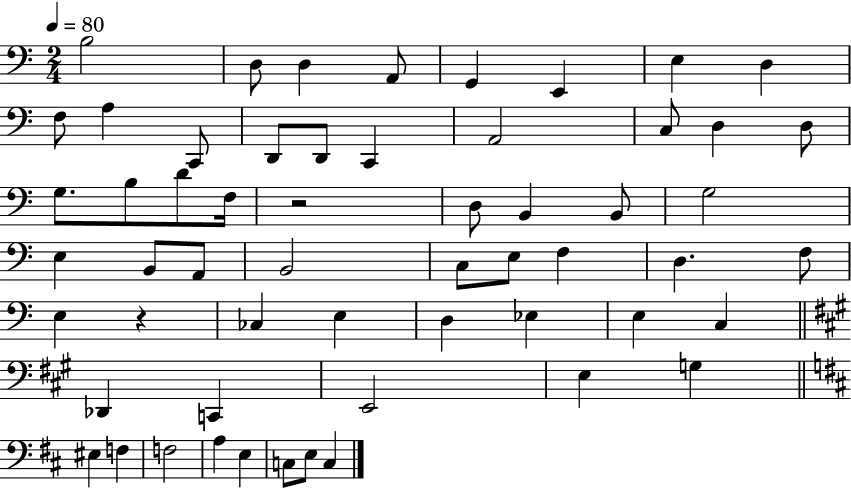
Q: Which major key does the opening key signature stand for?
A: C major